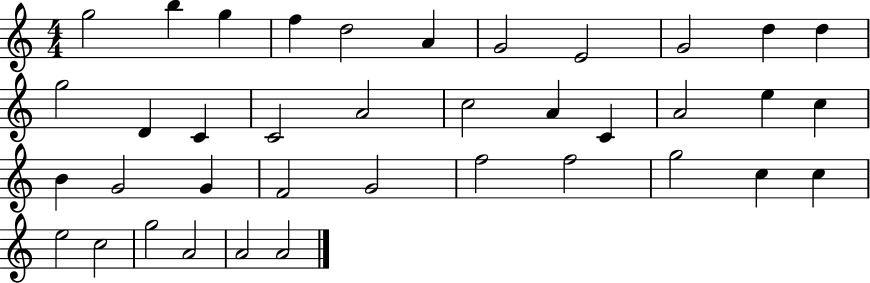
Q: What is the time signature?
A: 4/4